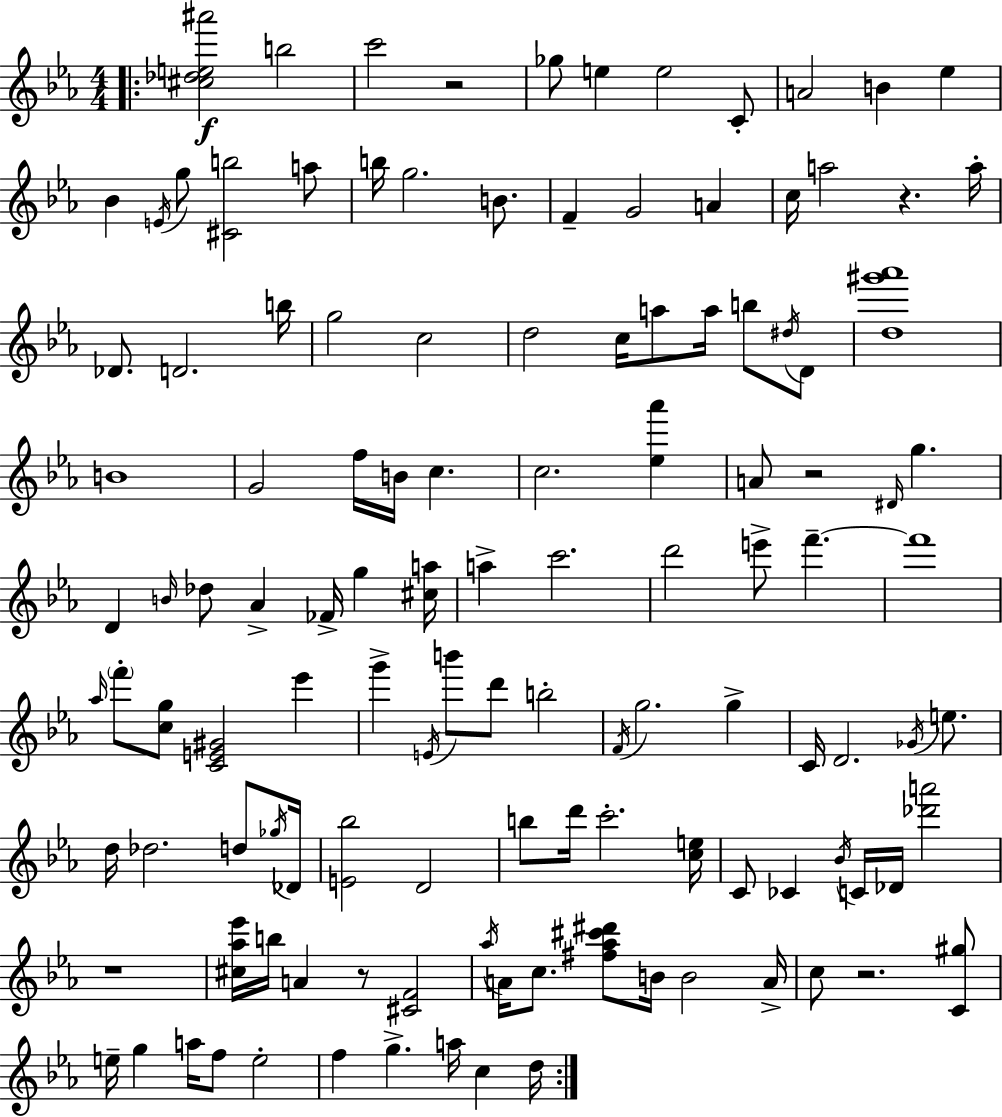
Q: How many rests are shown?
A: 6